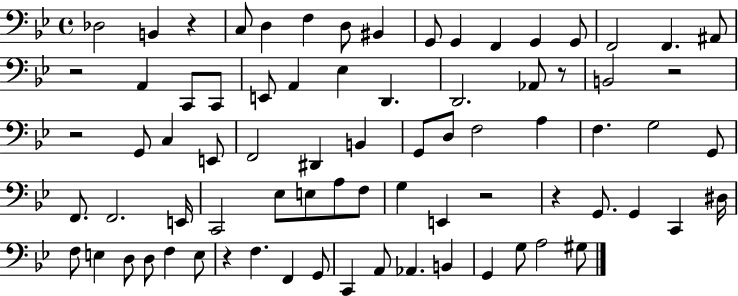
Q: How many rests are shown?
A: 8